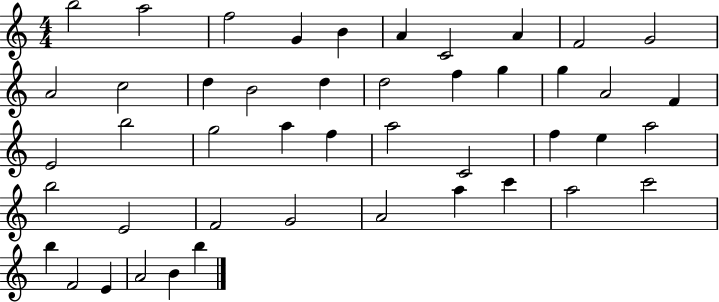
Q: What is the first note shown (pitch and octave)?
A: B5